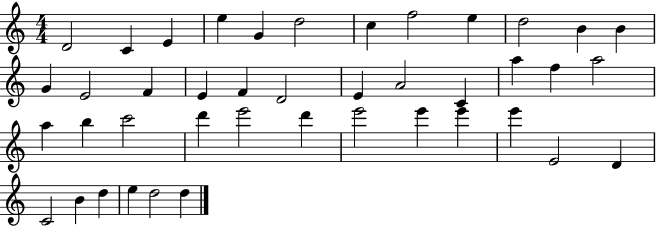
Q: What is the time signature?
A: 4/4